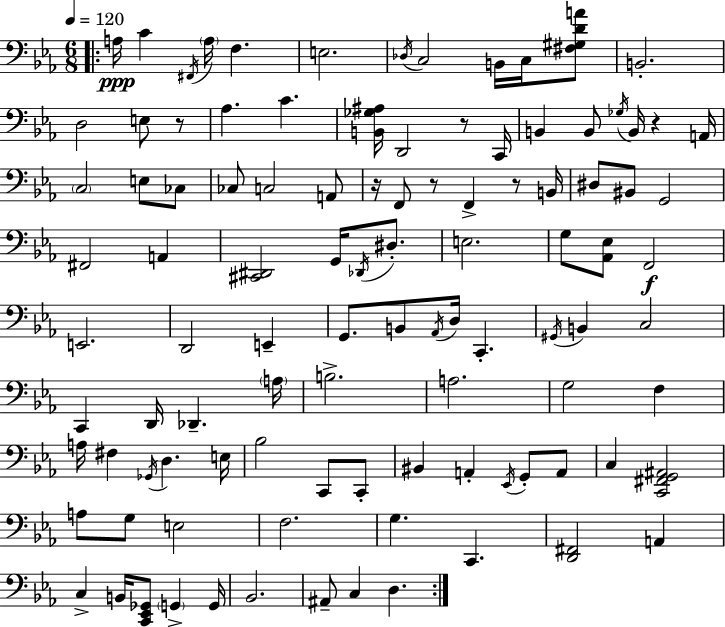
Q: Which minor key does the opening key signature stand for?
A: C minor